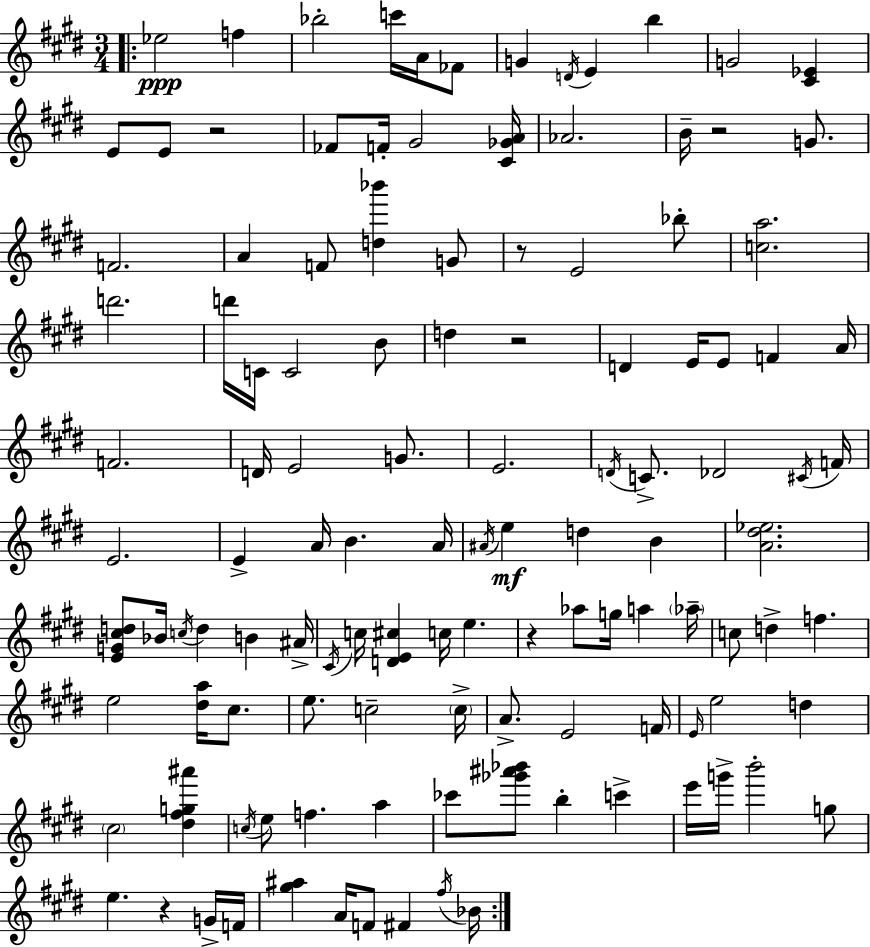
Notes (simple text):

Eb5/h F5/q Bb5/h C6/s A4/s Fb4/e G4/q {D4/s} E4/q B5/q G4/h [C#4,Eb4]/q E4/e E4/e R/h Fb4/e F4/s G#4/h [C#4,Gb4,A4]/s Ab4/h. B4/s R/h G4/e. F4/h. A4/q F4/e [D5,Bb6]/q G4/e R/e E4/h Bb5/e [C5,A5]/h. D6/h. D6/s C4/s C4/h B4/e D5/q R/h D4/q E4/s E4/e F4/q A4/s F4/h. D4/s E4/h G4/e. E4/h. {D4/s} C4/e. Db4/h {C#4/s} F4/s E4/h. E4/q A4/s B4/q. A4/s {A#4/s} E5/q D5/q B4/q [A4,D#5,Eb5]/h. [E4,G4,C#5,D5]/e Bb4/s {C5/s} D5/q B4/q A#4/s {C#4/s} C5/s [D4,E4,C#5]/q C5/s E5/q. R/q Ab5/e G5/s A5/q Ab5/s C5/e D5/q F5/q. E5/h [D#5,A5]/s C#5/e. E5/e. C5/h C5/s A4/e. E4/h F4/s {E4/s} E5/h D5/q C#5/h [D#5,F#5,G5,A#6]/q {C5/s} E5/e F5/q. A5/q Cb6/e [Gb6,A#6,Bb6]/e B5/q C6/q E6/s G6/s B6/h G5/e E5/q. R/q G4/s F4/s [G#5,A#5]/q A4/s F4/e F#4/q {F#5/s} Bb4/s